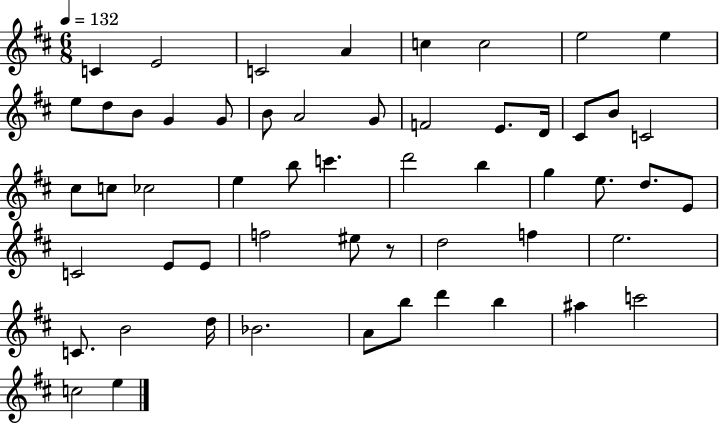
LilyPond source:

{
  \clef treble
  \numericTimeSignature
  \time 6/8
  \key d \major
  \tempo 4 = 132
  c'4 e'2 | c'2 a'4 | c''4 c''2 | e''2 e''4 | \break e''8 d''8 b'8 g'4 g'8 | b'8 a'2 g'8 | f'2 e'8. d'16 | cis'8 b'8 c'2 | \break cis''8 c''8 ces''2 | e''4 b''8 c'''4. | d'''2 b''4 | g''4 e''8. d''8. e'8 | \break c'2 e'8 e'8 | f''2 eis''8 r8 | d''2 f''4 | e''2. | \break c'8. b'2 d''16 | bes'2. | a'8 b''8 d'''4 b''4 | ais''4 c'''2 | \break c''2 e''4 | \bar "|."
}